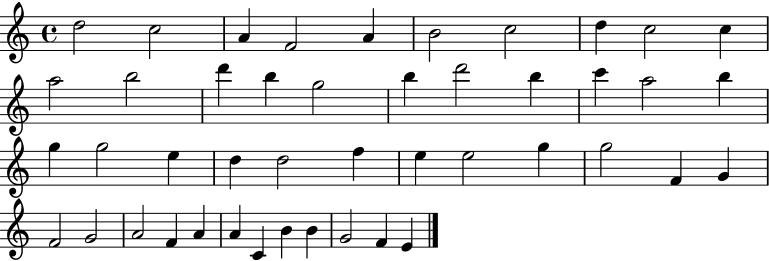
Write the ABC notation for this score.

X:1
T:
M:C
L:1/8
K:C
d4 c4 | A2 F4 A2 | B4 c4 | d2 c4 c2 |
a4 b4 | d'2 b2 g4 | b2 d'4 b2 | c'2 a4 b2 |
g2 g4 e2 | d2 d4 f2 | e2 e4 g2 | g4 F2 G2 |
F4 G4 | A4 F2 A2 | A2 C2 B2 B2 | G4 F2 E2 |]